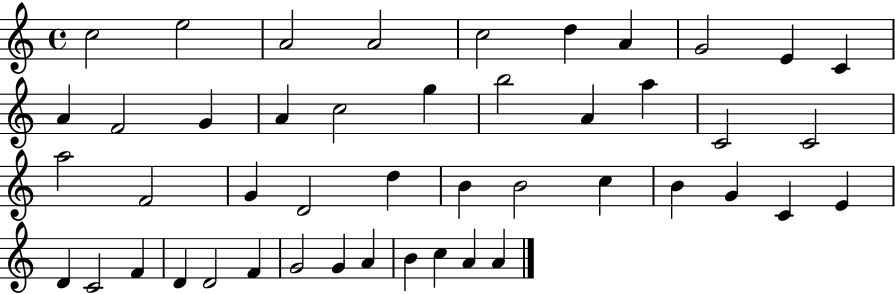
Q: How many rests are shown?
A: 0